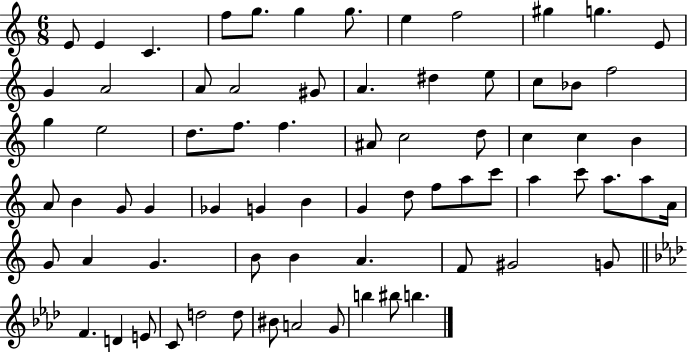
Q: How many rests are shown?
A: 0